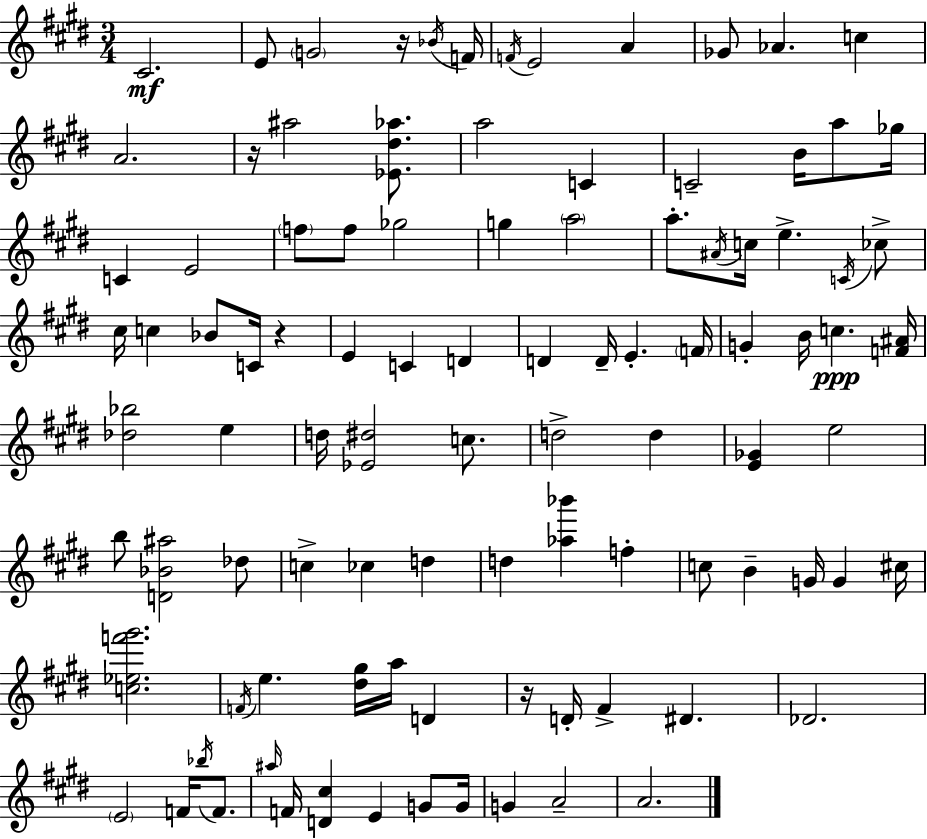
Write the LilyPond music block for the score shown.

{
  \clef treble
  \numericTimeSignature
  \time 3/4
  \key e \major
  cis'2.\mf | e'8 \parenthesize g'2 r16 \acciaccatura { bes'16 } f'16 | \acciaccatura { f'16 } e'2 a'4 | ges'8 aes'4. c''4 | \break a'2. | r16 ais''2 <ees' dis'' aes''>8. | a''2 c'4 | c'2-- b'16 a''8 ges''16 | \break c'4 e'2 | \parenthesize f''8 f''8 ges''2 | g''4 \parenthesize a''2 | a''8.-. \acciaccatura { ais'16 } c''16 e''4.-> \acciaccatura { c'16 } ces''8-> | \break cis''16 c''4 bes'8 c'16 r4 | e'4 c'4 d'4 | d'4 d'16-- e'4.-. \parenthesize f'16 | g'4-. b'16 c''4.\ppp <f' ais'>16 | \break <des'' bes''>2 e''4 | d''16 <ees' dis''>2 c''8. | d''2-> d''4 | <e' ges'>4 e''2 | \break b''8 <d' bes' ais''>2 des''8 | c''4-> ces''4 d''4 | d''4 <aes'' bes'''>4 f''4-. | c''8 b'4-- g'16 g'4 cis''16 | \break <c'' ees'' f''' gis'''>2. | \acciaccatura { f'16 } e''4. <dis'' gis''>16 a''16 d'4 | r16 d'16-. fis'4-> dis'4. | des'2. | \break \parenthesize e'2 f'16 \acciaccatura { bes''16 } f'8. | \grace { ais''16 } f'16 <d' cis''>4 e'4 g'8 g'16 | g'4 a'2-- | a'2. | \break \bar "|."
}